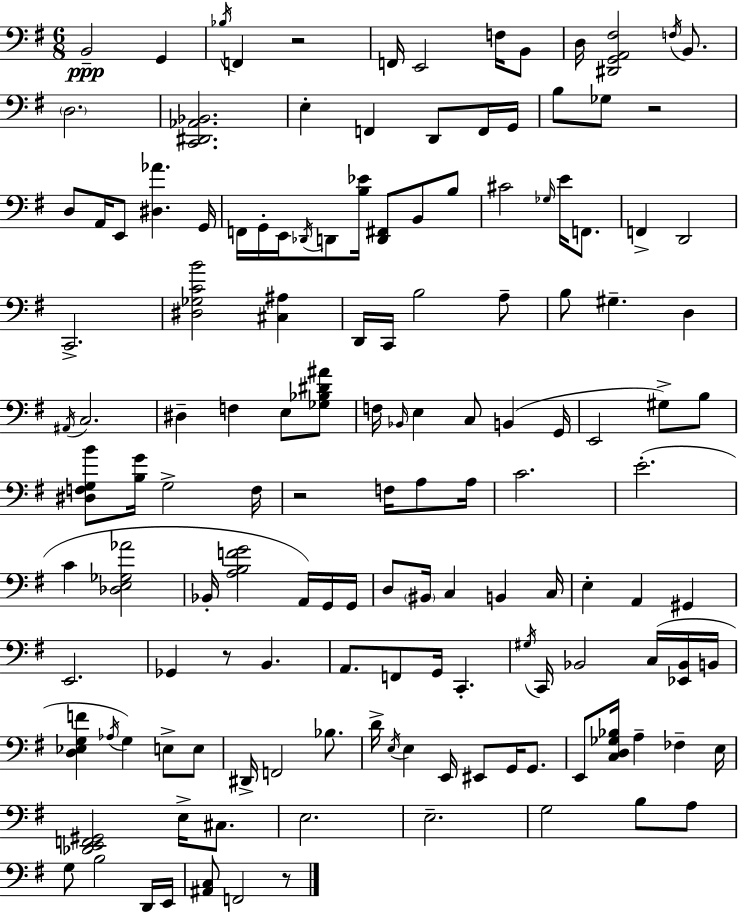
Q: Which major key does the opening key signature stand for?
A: G major